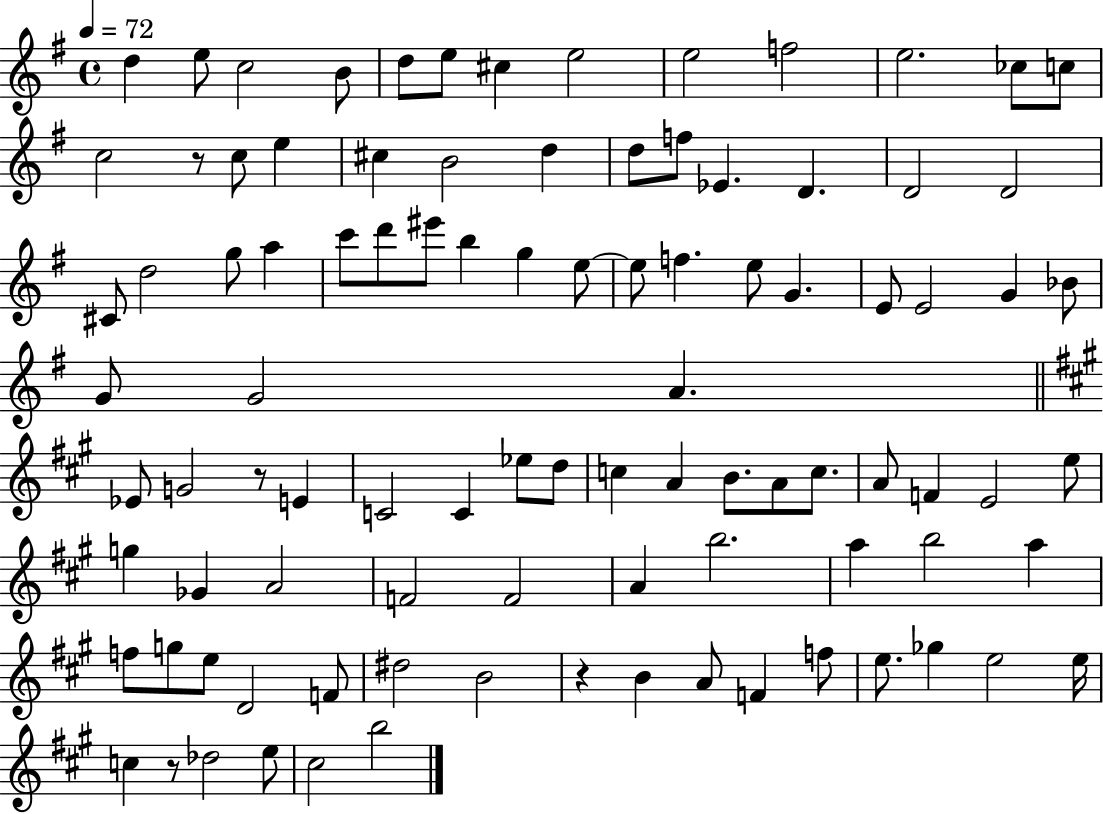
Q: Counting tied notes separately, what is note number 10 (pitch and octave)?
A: F5